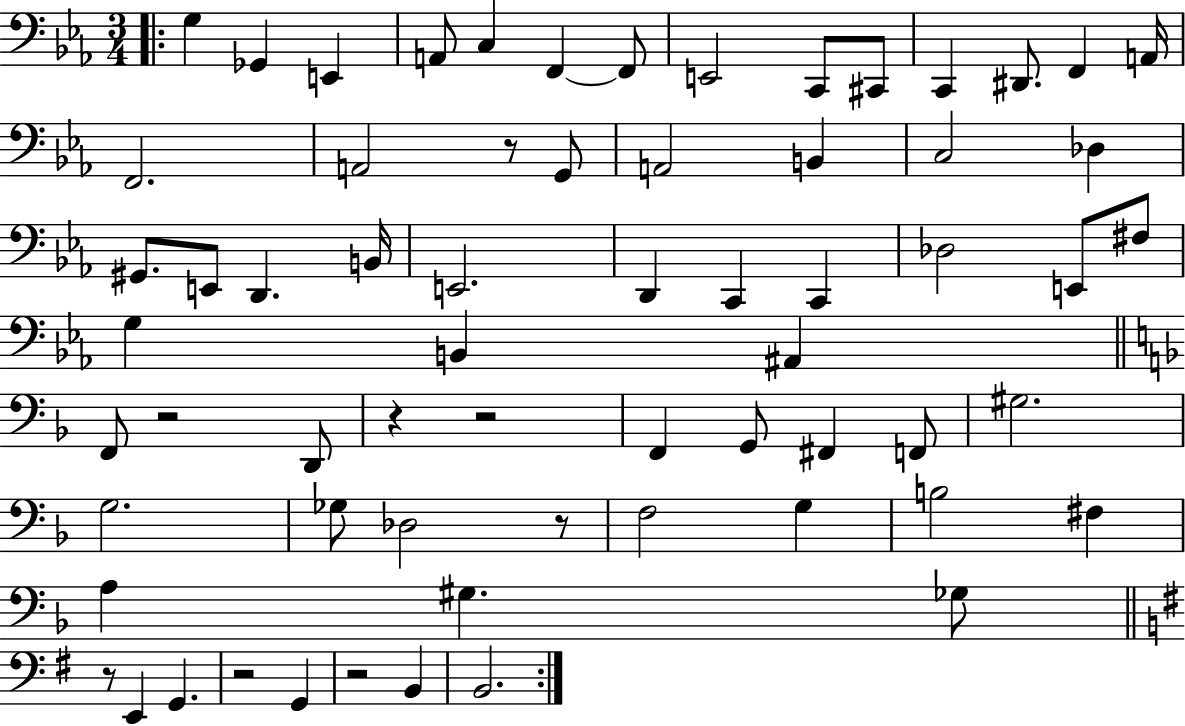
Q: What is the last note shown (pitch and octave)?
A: B2